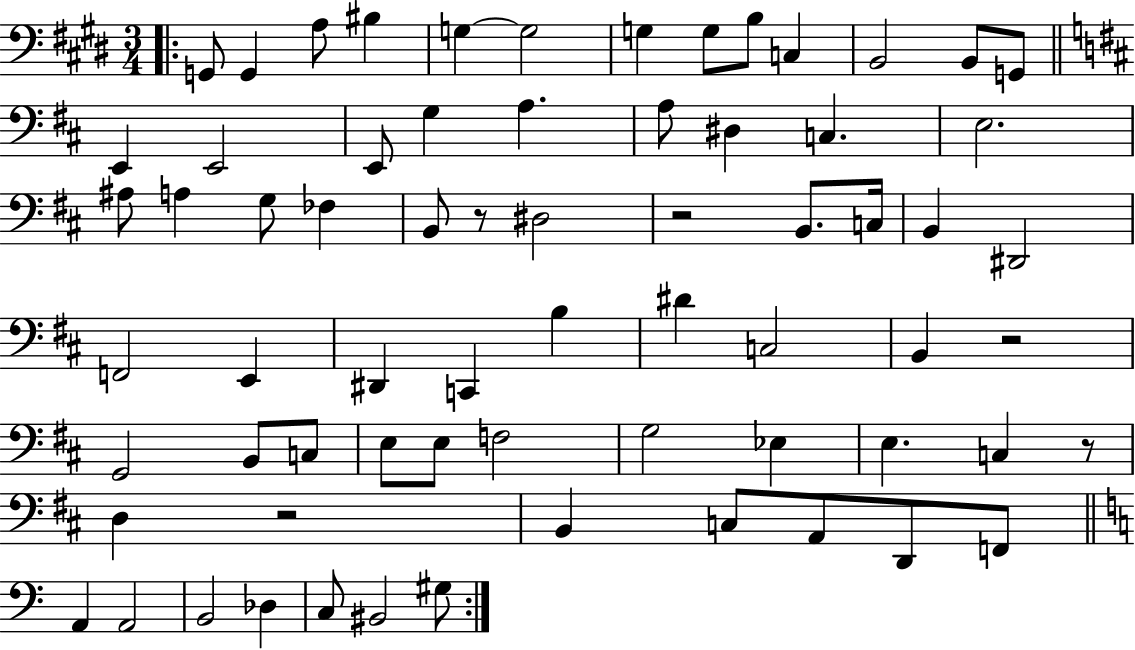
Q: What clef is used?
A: bass